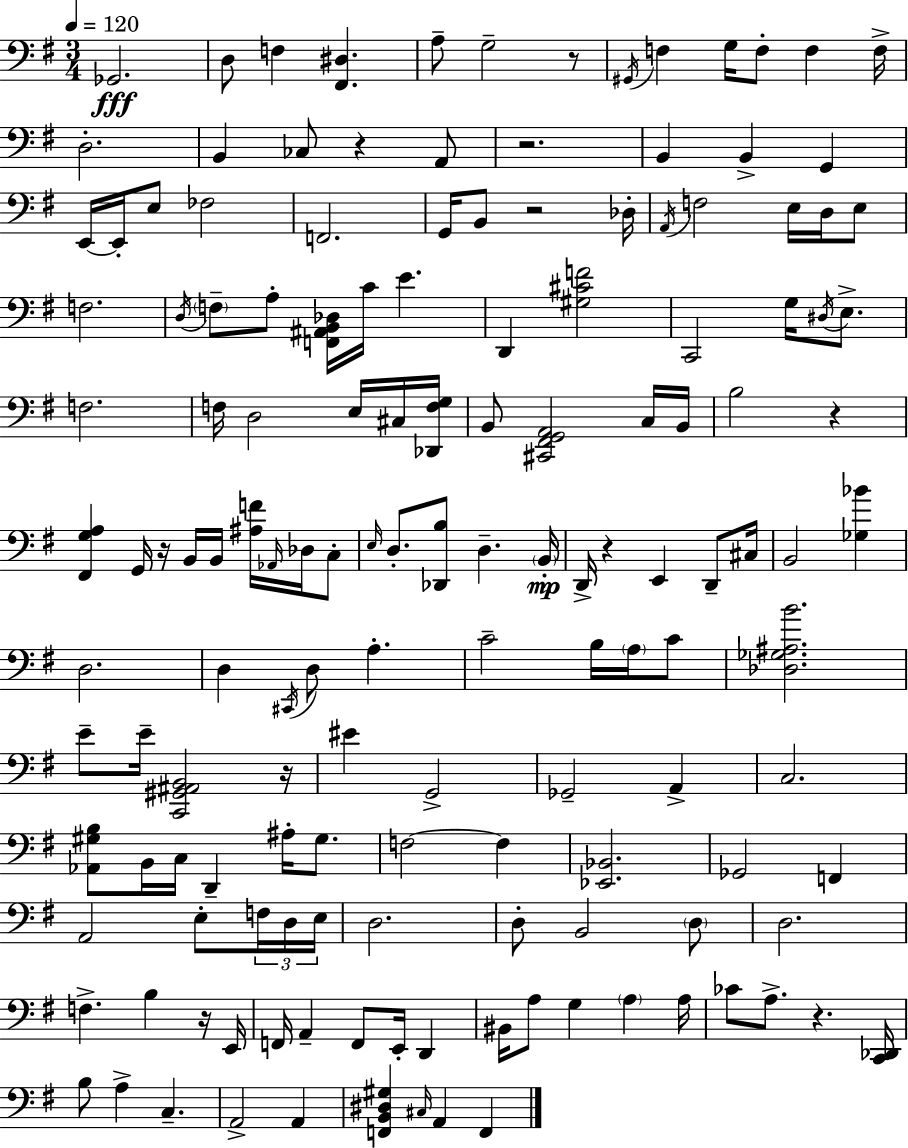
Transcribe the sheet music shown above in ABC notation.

X:1
T:
M:3/4
L:1/8
Q:1/4=120
K:G clef=bass
!fff!_G,,6 | D, =F,2 [^F,,^D,]3 | !tenuto!A, !tenuto!G,4 z | {/^G,,/2} =F,2 =G,/2 .=F, =F,2 !accent!=F,/2 |
.D,6 | B,,2 _C, z2 A,, | z6 | B,,2 !accent!B,,2 G,,2 |
E,,/2- .E,,/2 E, _F,4 | =F,,6 | G,,/2 B,, z4 ._D,/2 | {/A,,/2} =F,4 E,/2 D,/2 E, |
=F,6 | {/D,/2} !tenuto!=F, .A, [=F,,^A,,B,,_D,]/2 C/2 E3 | D,,2 [^G,^C=F]4 | C,,4 G,/2 {/^D,/2} !accent!E,3/2 |
=F,6 | =F,/2 D,4 E,/2 ^C,/2 [_D,,=F,G,]/2 | B,, [^C,,F,,G,,A,,]4 =C,/2 B,,/2 | B,4 z2 |
[F,,G,A,]2 G,,/2 z/2 B,,/2 B,,/2 [^A,=F]/2 {_A,,/2} _D,/2 .C, | {E,/2} .D,3/2 [_D,,B,] !tenuto!=D,3 !mp!.B,,/2 | !accent!D,,/2 z2 E,,2 !tenuto!D,, ^C,/2 | B,,4 [_G,_B]2 |
D,6 | D,2 {/^C,,/2} D, .A,3 | !tenuto!C4 B,/2 A,/2 C | [_D,_G,^A,B]6 |
!tenuto!E !tenuto!E/2 [C,,^G,,^A,,B,,]4 z/2 | ^E2 !accent!G,,4 | !tenuto!_G,,4 !accent!A,,2 | C,6 |
[_A,,^G,B,] B,,/2 C,/2 !tenuto!D,,2 .^A,/2 ^G,3/2 | =F,4- =F,2 | [_E,,_B,,]6 | _G,,4 =F,,2 |
A,,4 .E, (3=F,/2 D,/2 E,/2 | D,6 | .D, B,,4 D, | D,6 |
!accent!=F,3 B,2 z/2 E,,/2 | =F,,/2 !tenuto!A,,2 =F,, .E,,/2 D,,2 | ^B,,/2 A, G,2 A,2 A,/2 | _C !accent!A,3/2 z3 [=C,,_D,,]/2 |
B, !accent!A,2 !tenuto!C,3 | !accent!A,,4 A,,2 | [=F,,B,,^D,^G,]2 {^C,/2} A,,2 =F,,2 |]